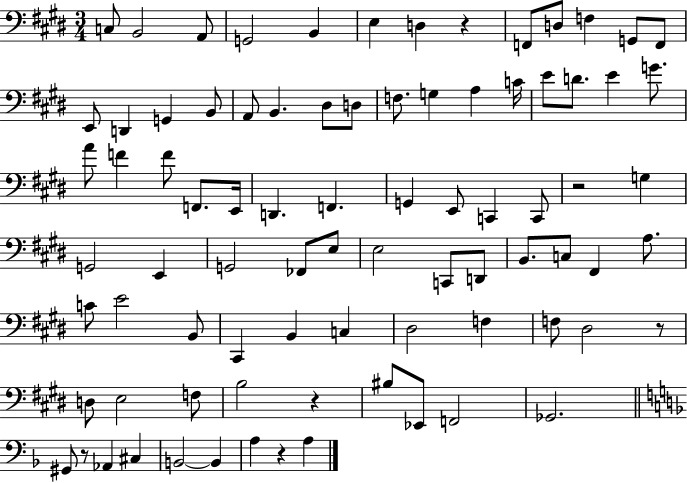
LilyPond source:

{
  \clef bass
  \numericTimeSignature
  \time 3/4
  \key e \major
  c8 b,2 a,8 | g,2 b,4 | e4 d4 r4 | f,8 d8 f4 g,8 f,8 | \break e,8 d,4 g,4 b,8 | a,8 b,4. dis8 d8 | f8. g4 a4 c'16 | e'8 d'8. e'4 g'8. | \break a'8 f'4 f'8 f,8. e,16 | d,4. f,4. | g,4 e,8 c,4 c,8 | r2 g4 | \break g,2 e,4 | g,2 fes,8 e8 | e2 c,8 d,8 | b,8. c8 fis,4 a8. | \break c'8 e'2 b,8 | cis,4 b,4 c4 | dis2 f4 | f8 dis2 r8 | \break d8 e2 f8 | b2 r4 | bis8 ees,8 f,2 | ges,2. | \break \bar "||" \break \key f \major gis,8 r8 aes,4 cis4 | b,2~ b,4 | a4 r4 a4 | \bar "|."
}